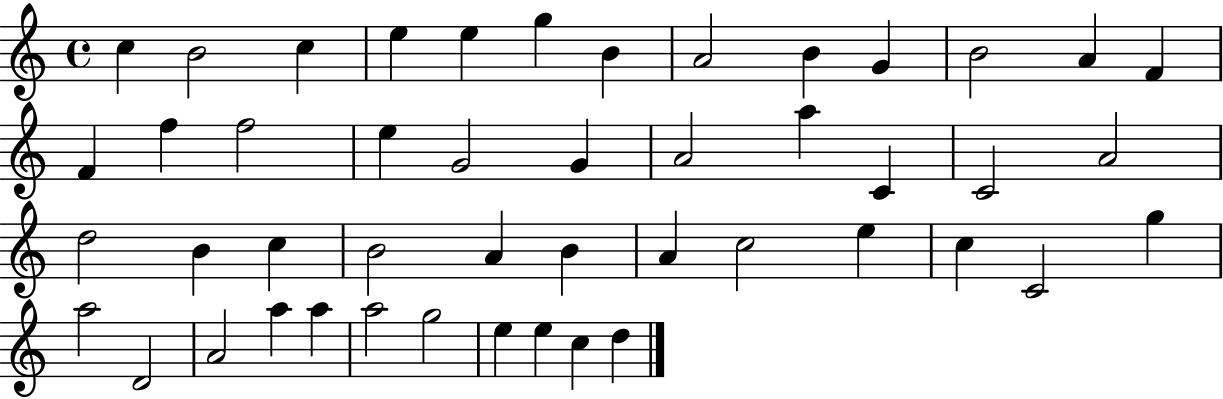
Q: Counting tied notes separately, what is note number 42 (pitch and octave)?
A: A5